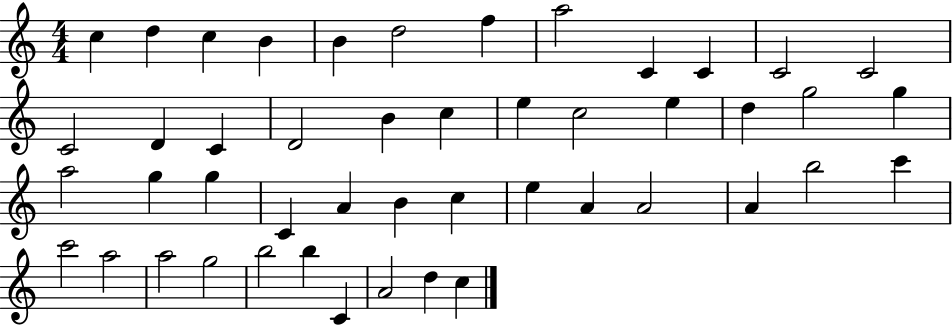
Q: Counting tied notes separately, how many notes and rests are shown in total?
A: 47